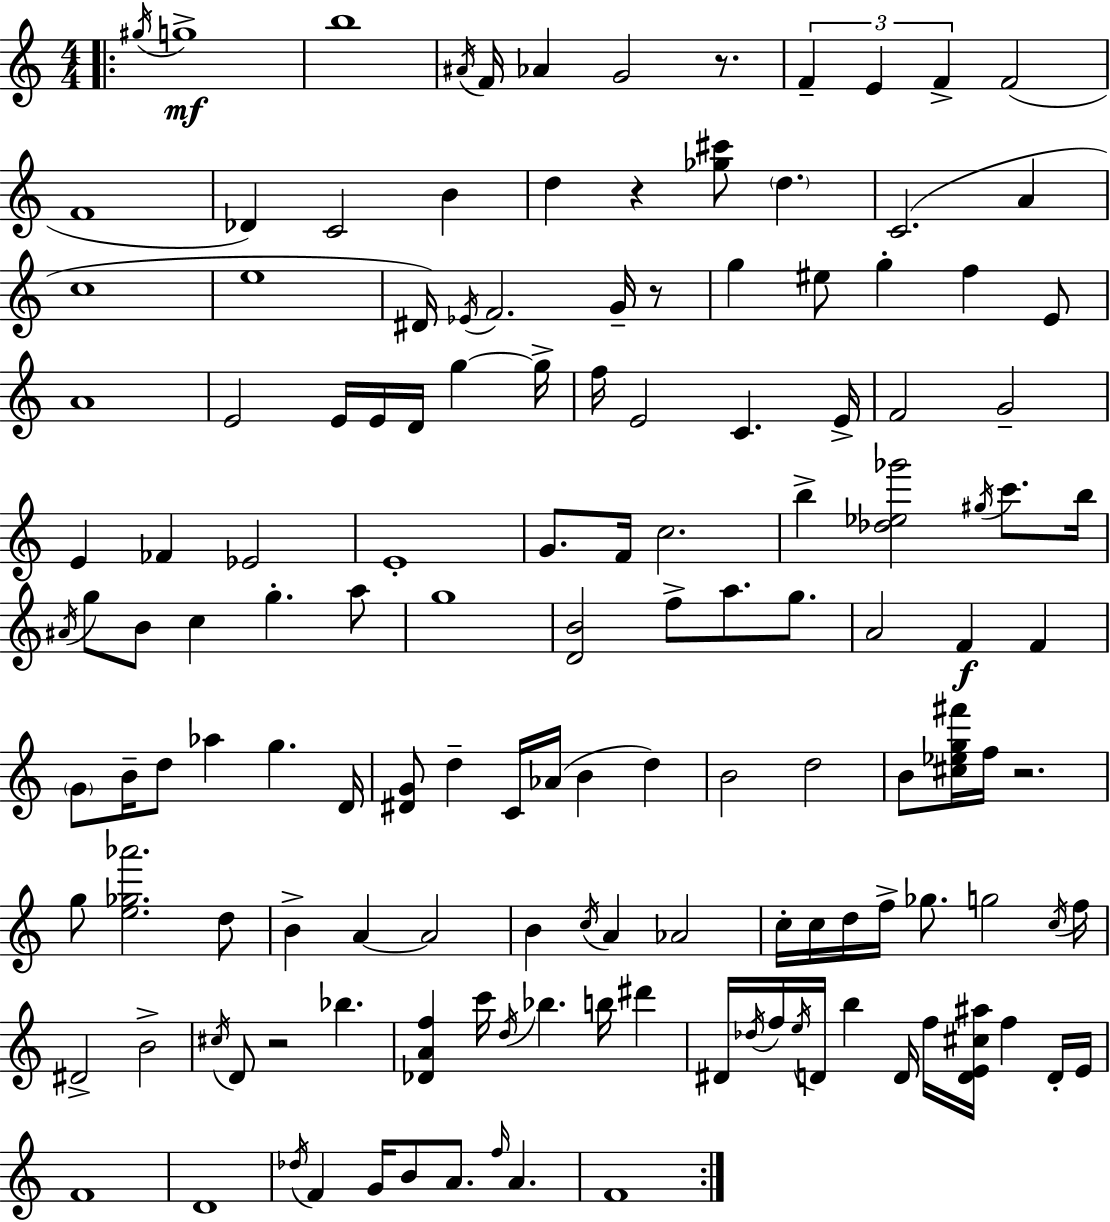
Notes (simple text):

{G#5/s} G5/w B5/w {A#4/s} F4/s Ab4/q G4/h R/e. 3(F4/q E4/q F4/q) F4/h F4/w Db4/q C4/h B4/q D5/q R/q [Gb5,C#6]/e D5/q. C4/h. A4/q C5/w E5/w D#4/s {Eb4/s} F4/h. G4/s R/e G5/q E#5/e G5/q F5/q E4/e A4/w E4/h E4/s E4/s D4/s G5/q G5/s F5/s E4/h C4/q. E4/s F4/h G4/h E4/q Fb4/q Eb4/h E4/w G4/e. F4/s C5/h. B5/q [Db5,Eb5,Gb6]/h {G#5/s} C6/e. B5/s {A#4/s} G5/e B4/e C5/q G5/q. A5/e G5/w [D4,B4]/h F5/e A5/e. G5/e. A4/h F4/q F4/q G4/e B4/s D5/e Ab5/q G5/q. D4/s [D#4,G4]/e D5/q C4/s Ab4/s B4/q D5/q B4/h D5/h B4/e [C#5,Eb5,G5,F#6]/s F5/s R/h. G5/e [E5,Gb5,Ab6]/h. D5/e B4/q A4/q A4/h B4/q {C5/s} A4/q Ab4/h C5/s C5/s D5/s F5/s Gb5/e. G5/h {C5/s} F5/s D#4/h B4/h {C#5/s} D4/e R/h Bb5/q. [Db4,A4,F5]/q C6/s {D5/s} Bb5/q. B5/s D#6/q D#4/s {Db5/s} F5/s {E5/s} D4/s B5/q D4/s F5/s [D4,E4,C#5,A#5]/s F5/q D4/s E4/s F4/w D4/w {Db5/s} F4/q G4/s B4/e A4/e. {F5/s} A4/q. F4/w